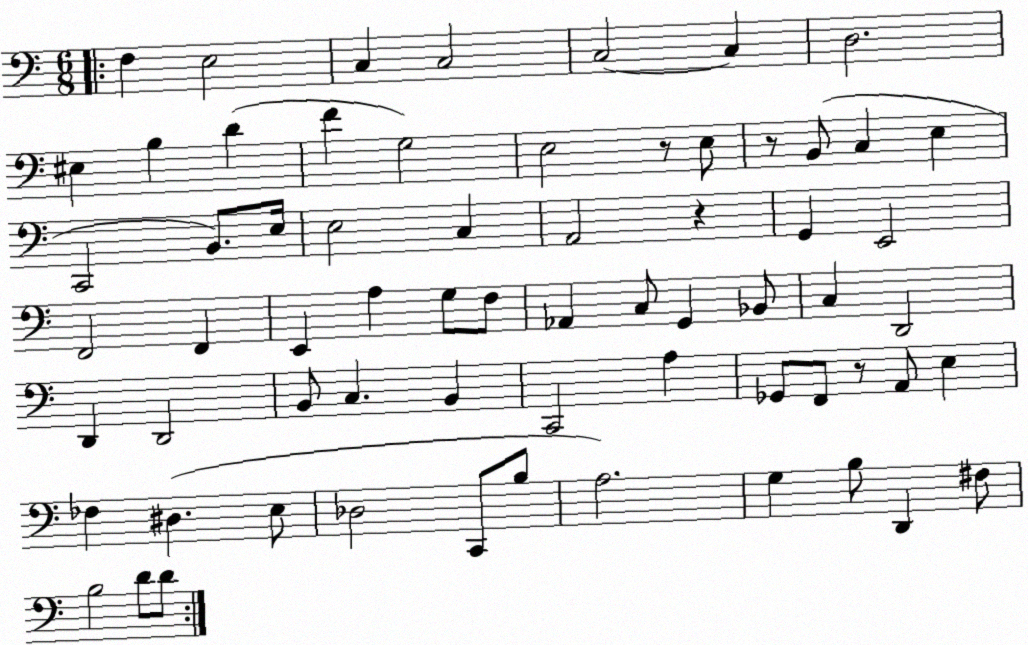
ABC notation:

X:1
T:
M:6/8
L:1/8
K:C clef=bass
|: F,2 E,4 | C,2 C,4 | C,4- C,2 | D,6 |
^E,2 B,2 (D2 | F2 G,4) | E,4 z E, | z (B,, C,2 E,2 |
C,,4 B,,3/2) E,/2 | E,4 C,2 | A,,4 z2 | G,,2 E,,4 |
F,,4 F,,2 | E,,2 A,2 G, F, | _A,,2 C, G,,2 _B,, | C,2 D,,4 |
D,,2 D,,4 | B,, C,3 B,,2 | C,,4 A,2 | _G,, F,, z A,, E,2 |
_F,2 (^D,3 E, | _D,4 C,, B, | A,6) | G,2 B, D,,2 ^F, |
B,4 D D :|